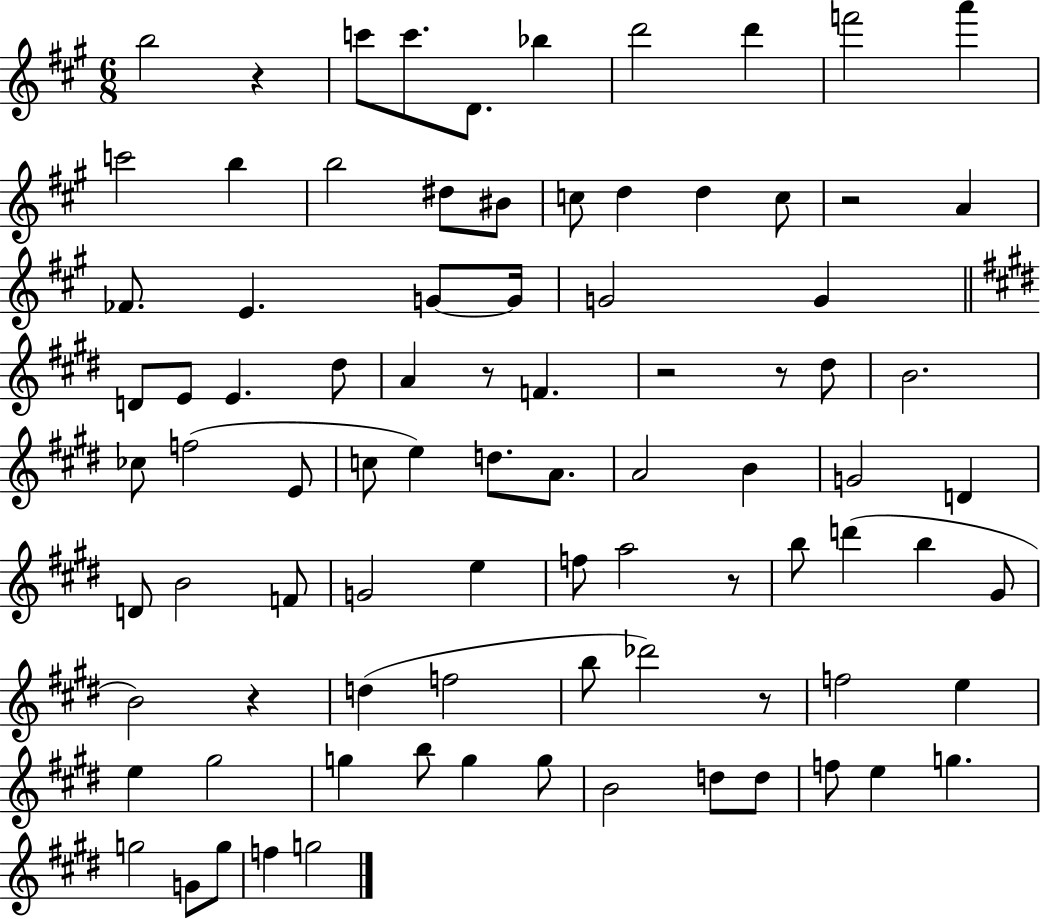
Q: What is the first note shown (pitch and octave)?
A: B5